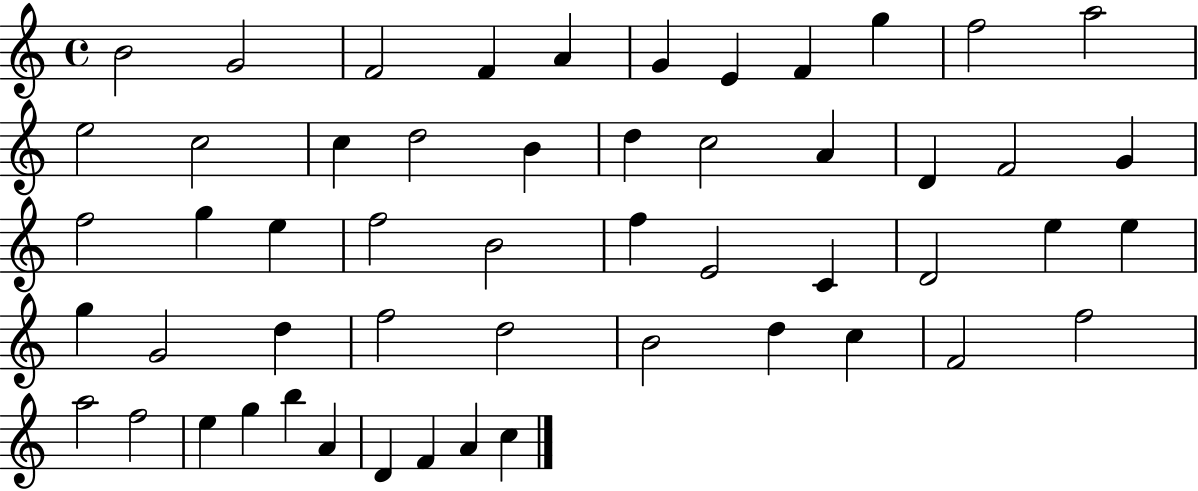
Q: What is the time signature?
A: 4/4